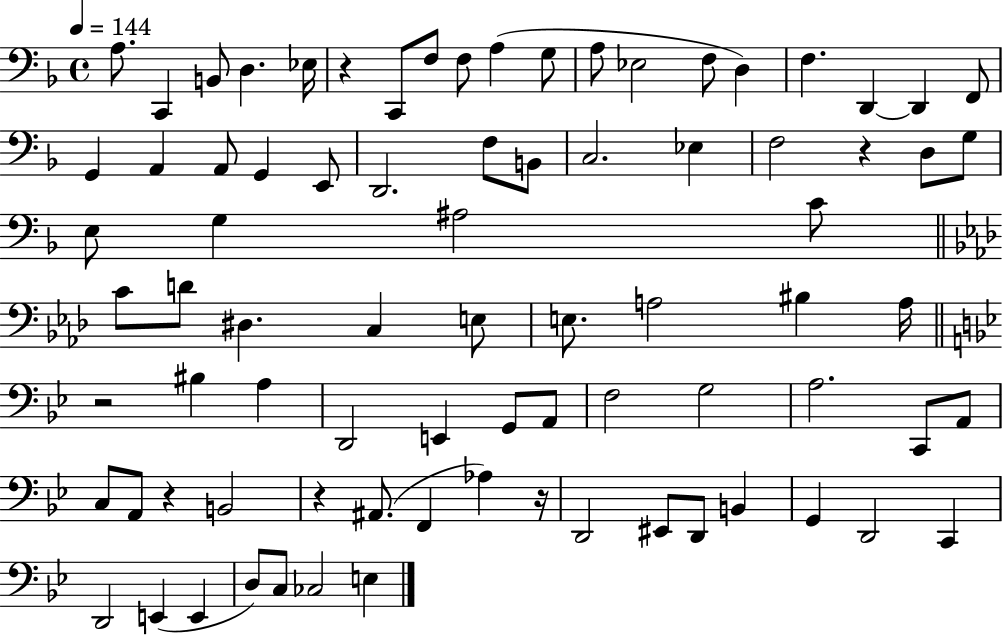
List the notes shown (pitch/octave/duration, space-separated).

A3/e. C2/q B2/e D3/q. Eb3/s R/q C2/e F3/e F3/e A3/q G3/e A3/e Eb3/h F3/e D3/q F3/q. D2/q D2/q F2/e G2/q A2/q A2/e G2/q E2/e D2/h. F3/e B2/e C3/h. Eb3/q F3/h R/q D3/e G3/e E3/e G3/q A#3/h C4/e C4/e D4/e D#3/q. C3/q E3/e E3/e. A3/h B#3/q A3/s R/h B#3/q A3/q D2/h E2/q G2/e A2/e F3/h G3/h A3/h. C2/e A2/e C3/e A2/e R/q B2/h R/q A#2/e. F2/q Ab3/q R/s D2/h E#2/e D2/e B2/q G2/q D2/h C2/q D2/h E2/q E2/q D3/e C3/e Cb3/h E3/q